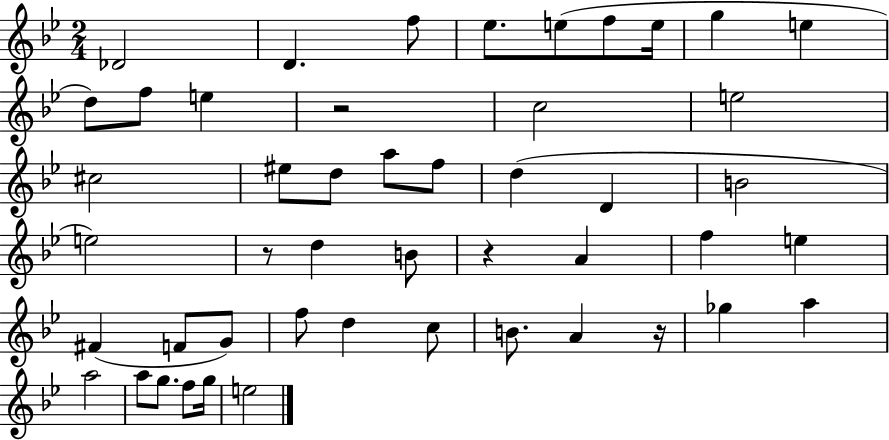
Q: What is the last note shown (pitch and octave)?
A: E5